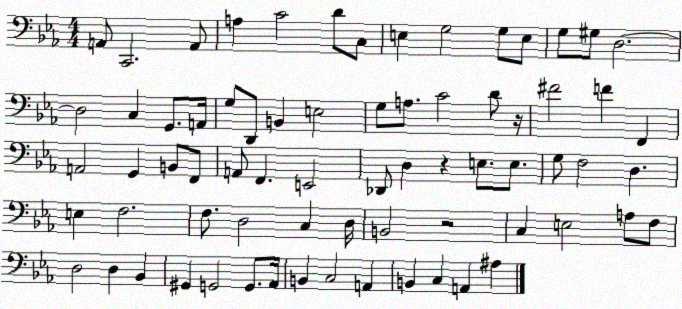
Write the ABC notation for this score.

X:1
T:
M:4/4
L:1/8
K:Eb clef=bass
=A,, C,,6 =A,, | =A,2 C4 D C, | =E,2 G,4 G, =E, | G, ^G, D,6- |
D,4 C,2 G,,3/2 =A,,/2 | G, D,, =B,,2 =E,4 | G, =A,3/2 C4 D z/2 | ^F4 =F2 =F,,2 |
=A,,4 G,,2 =B,, F,, | =A,, F,,3 =E,,4 | _D,, =D,2 z2 =E,3/2 =E,3/2 | G, F,4 D,3 |
=E,2 F,6 | F,3/2 D,4 C,2 D,/2 | =B,,4 z4 | C,2 =E,4 =A, F, |
D,4 D,2 B,,2 | ^G,,2 =G,,4 =G,,3/2 A,,/2 | =B,,2 C,4 =A,,2 | =B,,2 C,2 =A,,2 ^A,2 |]